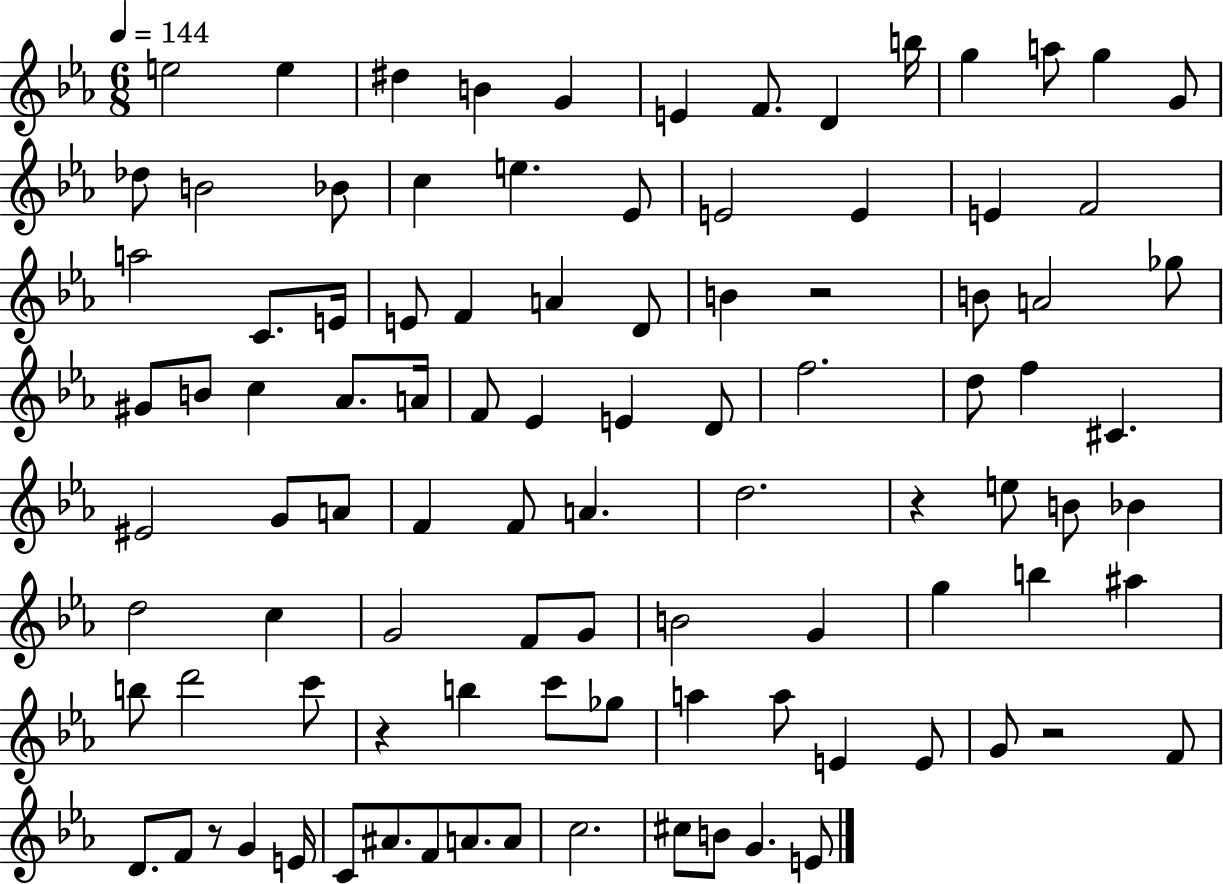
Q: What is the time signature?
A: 6/8